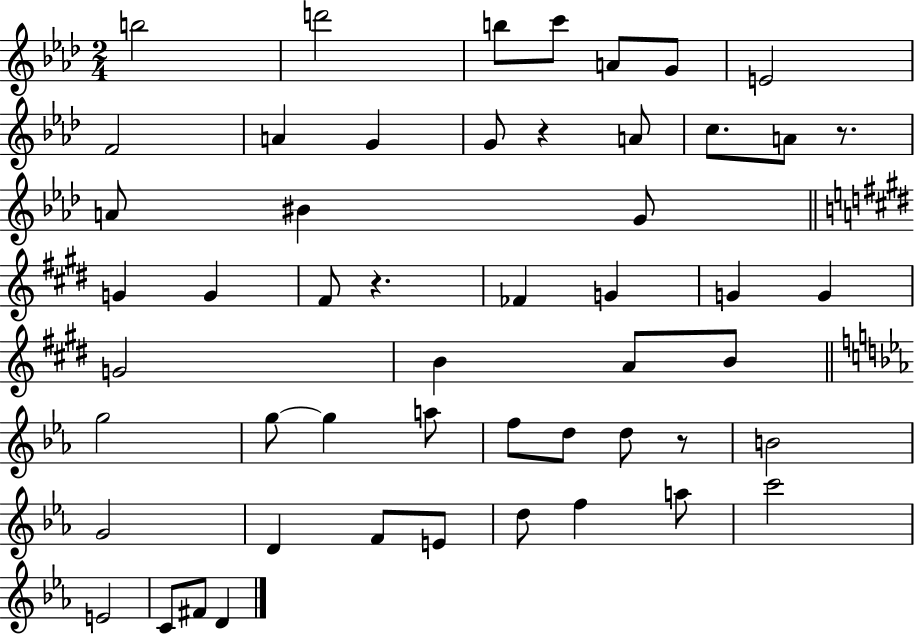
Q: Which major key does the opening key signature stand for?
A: Ab major